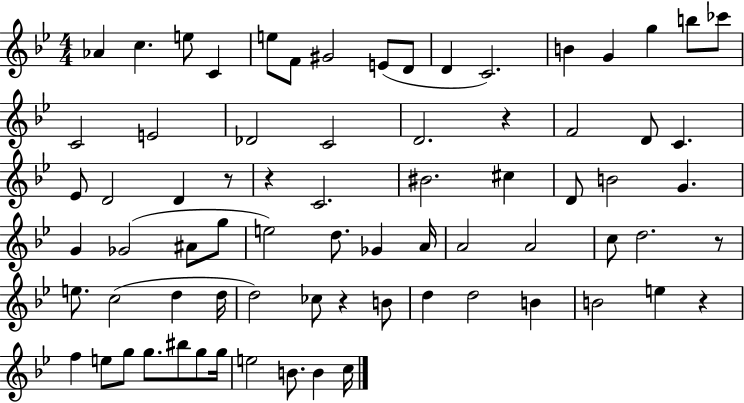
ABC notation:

X:1
T:
M:4/4
L:1/8
K:Bb
_A2 c3 =e C2 | =e F ^G4 (=E D | D2 C6) | =B2 G2 g2 =b _c' |
C4 =E4 | _D4 C4 | D6 z2 | F4 D C3 |
E D4 D2 z | z2 C6 | ^B6 ^c2 | D =B4 G3 |
G2 (_G4 ^A =g | =e4) d3/2 _G2 A/2 | A4 A4 | c d6 z |
=e3/2 (c4 d2 d/2 | d4) _c z2 =B | d2 d4 =B2 | =B4 =e2 z2 |
f2 =e g g3/2 ^b g g/2 | =e4 =B3/2 =B2 c/2 |]